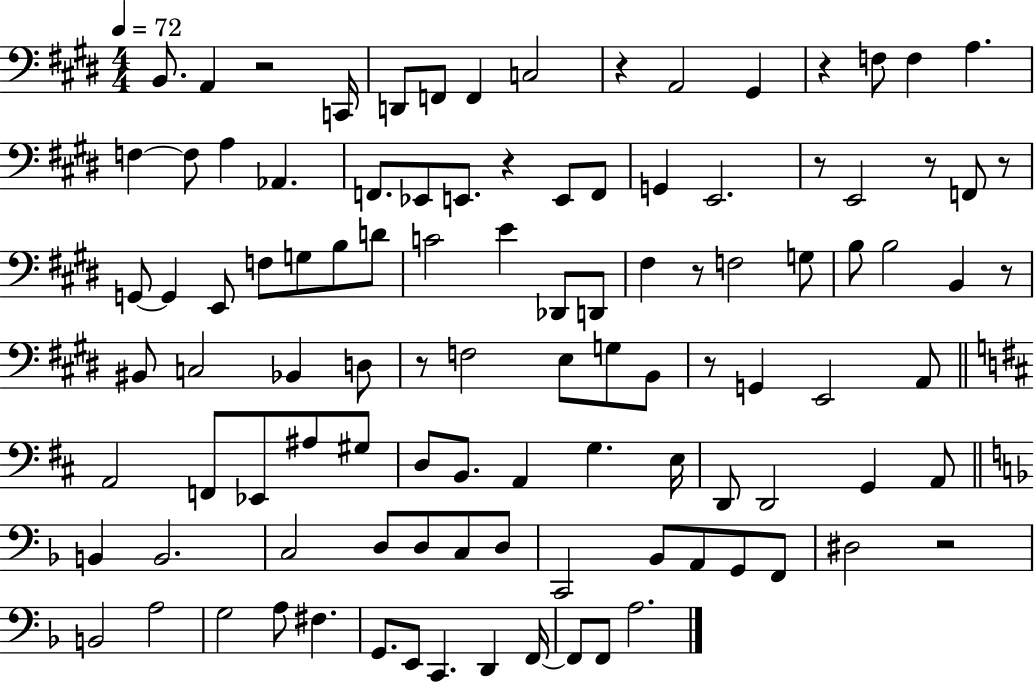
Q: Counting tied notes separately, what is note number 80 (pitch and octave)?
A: D#3